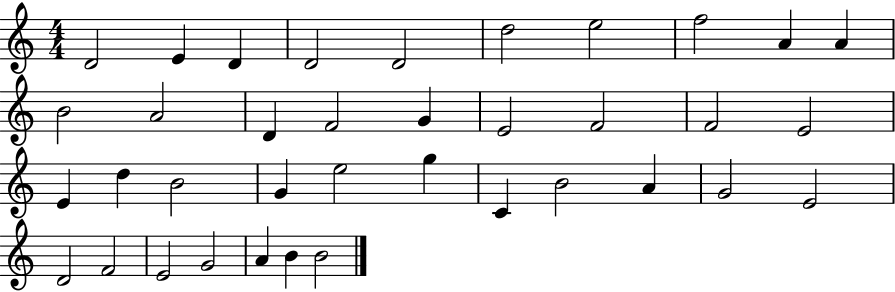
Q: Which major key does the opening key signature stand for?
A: C major